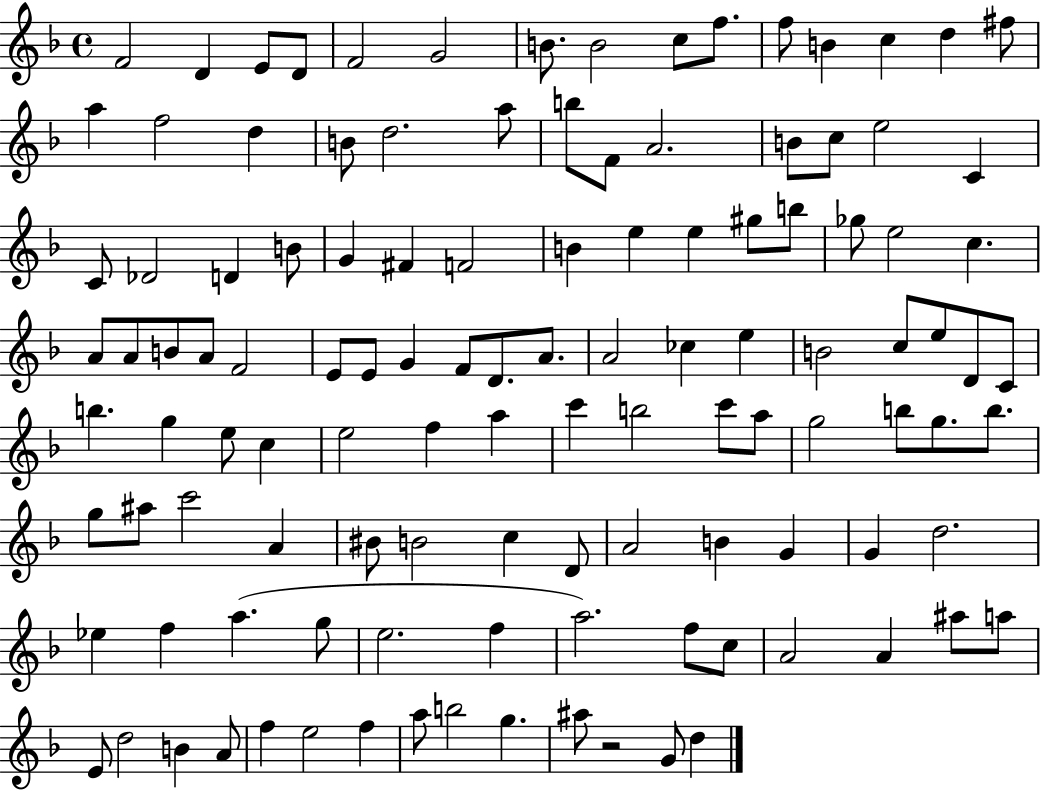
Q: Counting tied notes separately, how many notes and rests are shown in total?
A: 117